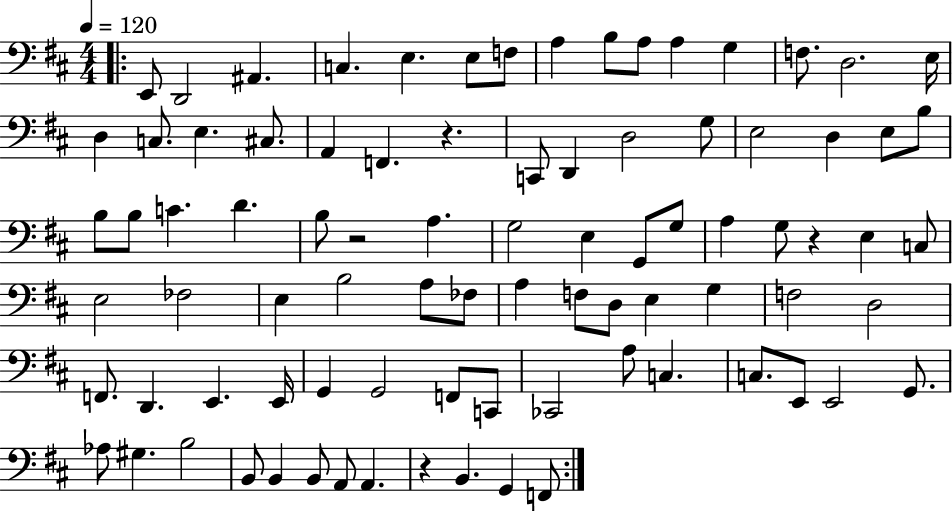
X:1
T:
M:4/4
L:1/8
Q:1/4=120
K:D clef=bass
|: E,, D,,4 ^A,,3 | =C,3 E,3 E, =F, | A,2 B, A, A,2 G,2 | =F,3/2 D,6 E,/2 |
D,2 =C,3/2 E,3 ^C,3/2 | A,,2 =F,,3 z3 | =C,, D,,2 D,4 G, | E,4 D,2 E, B, |
B, B, =C3 D3 | B, z4 A,3 | G,4 E,2 G,, G, | A,2 G, z2 E,2 =C, |
E,4 _F,4 | E,2 B,4 A, _F, | A,2 =F, D, E,2 G,2 | =F,4 D,4 |
=F,,3/2 D,,3 E,,3 E,,/2 | G,,2 G,,4 =F,, =C,, | _C,,4 A, =C,3 | =C,3/2 E,, E,,4 G,,3/2 |
_A, ^G,3 B,4 | B,, B,,2 B,, A,, A,,3 | z2 B,,3 G,,2 =F,, :|